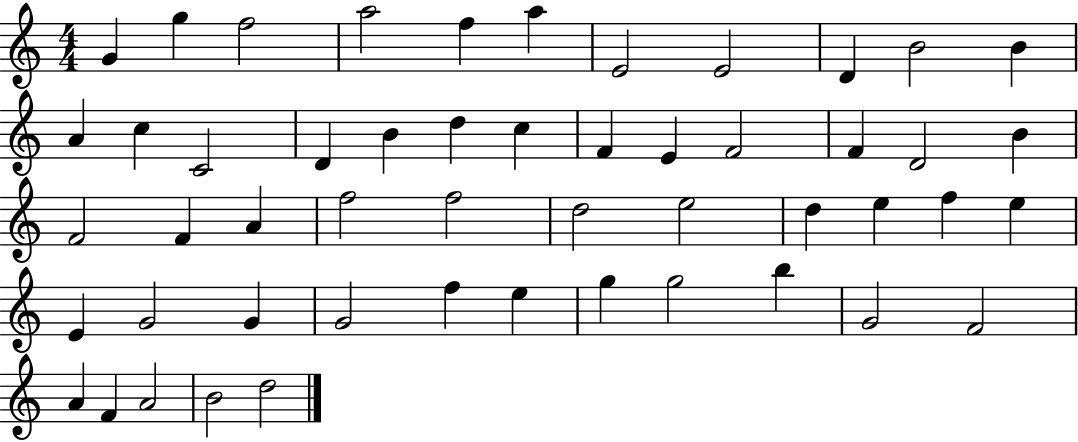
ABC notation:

X:1
T:
M:4/4
L:1/8
K:C
G2 g2 f4 | a4 f2 a2 | E4 E4 | D2 B4 B2 |
A2 c2 C4 | D2 B2 d2 c2 | F2 E2 F4 | F2 D4 B2 |
F4 F2 A2 | f4 f4 | d4 e4 | d2 e2 f2 e2 |
E2 G4 G2 | G4 f2 e2 | g2 g4 b2 | G4 F4 |
A2 F2 A4 | B4 d4 |]